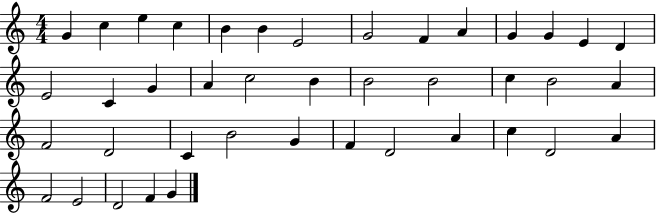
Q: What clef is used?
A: treble